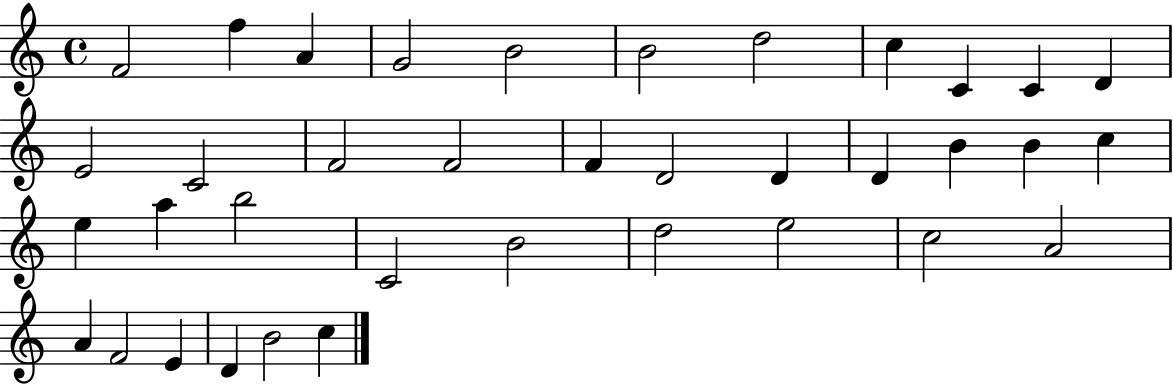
F4/h F5/q A4/q G4/h B4/h B4/h D5/h C5/q C4/q C4/q D4/q E4/h C4/h F4/h F4/h F4/q D4/h D4/q D4/q B4/q B4/q C5/q E5/q A5/q B5/h C4/h B4/h D5/h E5/h C5/h A4/h A4/q F4/h E4/q D4/q B4/h C5/q